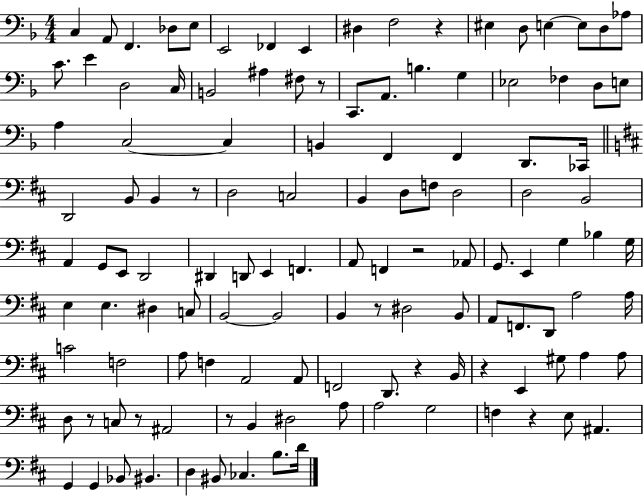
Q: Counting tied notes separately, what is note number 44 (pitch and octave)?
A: C3